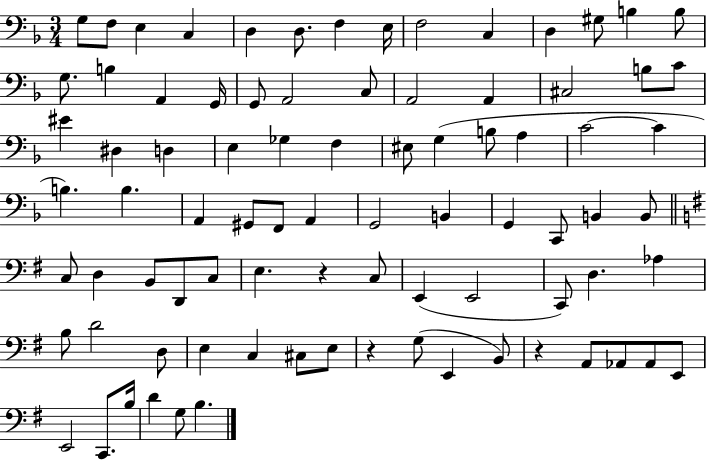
G3/e F3/e E3/q C3/q D3/q D3/e. F3/q E3/s F3/h C3/q D3/q G#3/e B3/q B3/e G3/e. B3/q A2/q G2/s G2/e A2/h C3/e A2/h A2/q C#3/h B3/e C4/e E#4/q D#3/q D3/q E3/q Gb3/q F3/q E#3/e G3/q B3/e A3/q C4/h C4/q B3/q. B3/q. A2/q G#2/e F2/e A2/q G2/h B2/q G2/q C2/e B2/q B2/e C3/e D3/q B2/e D2/e C3/e E3/q. R/q C3/e E2/q E2/h C2/e D3/q. Ab3/q B3/e D4/h D3/e E3/q C3/q C#3/e E3/e R/q G3/e E2/q B2/e R/q A2/e Ab2/e Ab2/e E2/e E2/h C2/e. B3/s D4/q G3/e B3/q.